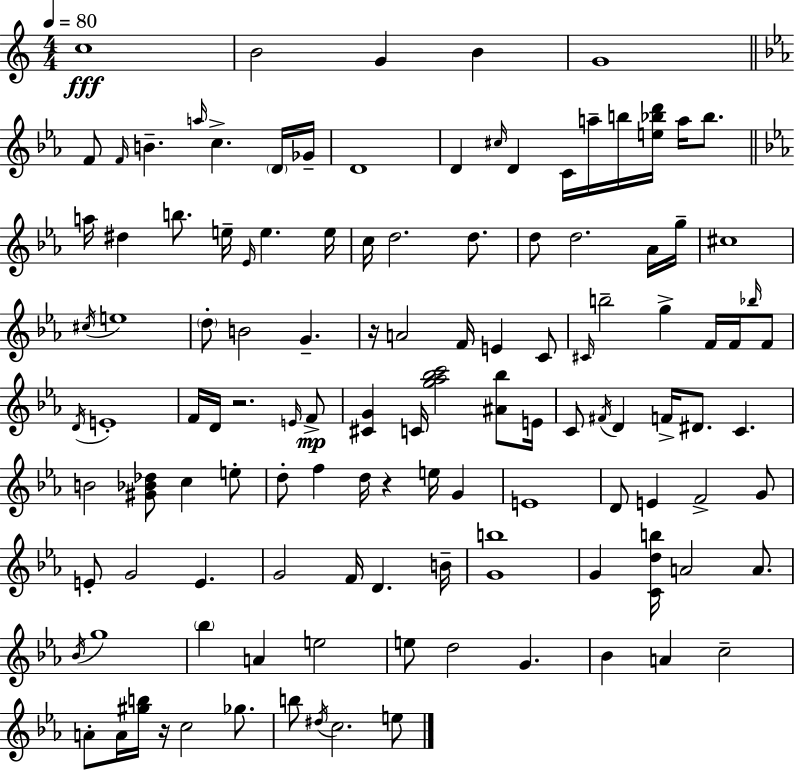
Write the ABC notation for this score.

X:1
T:
M:4/4
L:1/8
Q:1/4=80
K:Am
!fff!c8 | B4 G2 B2 | G8 ||
K:Eb
F {F/2} !tenuto!=B3 {=a/2} !accent!c3 D/2 !tenuto!_G/2 | D8 | D2 {^c/2} D2 =C/2 !tenuto!=a/2 =b/2 [=e_bd']/2 =a/2 _b3/2 ||
K:Eb
=a/2 ^d2 =b3/2 !tenuto!=e/2 {_E/2} =e3 =e/2 | c/2 d6 d3/2 | d d6 A/2 !tenuto!g/2 | ^c8 |
{/^c/2} =e8 | .d =B4 !tenuto!G3 | z/2 =A4 F/2 =E2 C | {^C/2} !tenuto!=b4 !accent!g2 F/2 F/2 {_b/2} F |
{/D/2} .=E8 | F/2 D/2 z6 {=E/2} !mp!!accent!F | [^CG]2 =C/2 [gab=c']4 [^Ab] =E/2 | C {/^F/2} D2 !accent!=F/2 ^D3/2 C3 |
=B4 [^G_B_d] c2 .=e | .d f2 d/2 z2 =e/2 G2 | =E8 | D =E2 !accent!F4 G |
.=E G4 =E3 | G4 F/2 D3 !tenuto!=B/2 | [G=b]8 | G2 [Cd=b]/2 =A4 =A3/2 |
{/B/2} g8 | b2 =A2 =e4 | =e d4 G3 | B2 =A2 !tenuto!c4 |
.=A =A/2 [^g=b]/2 z/2 c4 _g3/2 | =b {/^d/2} c6 =e |]